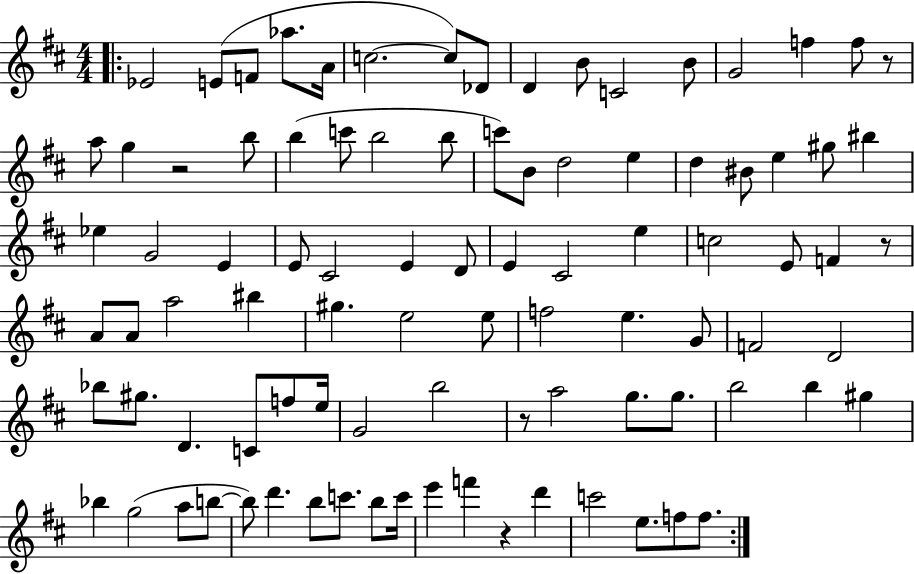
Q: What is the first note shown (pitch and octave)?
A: Eb4